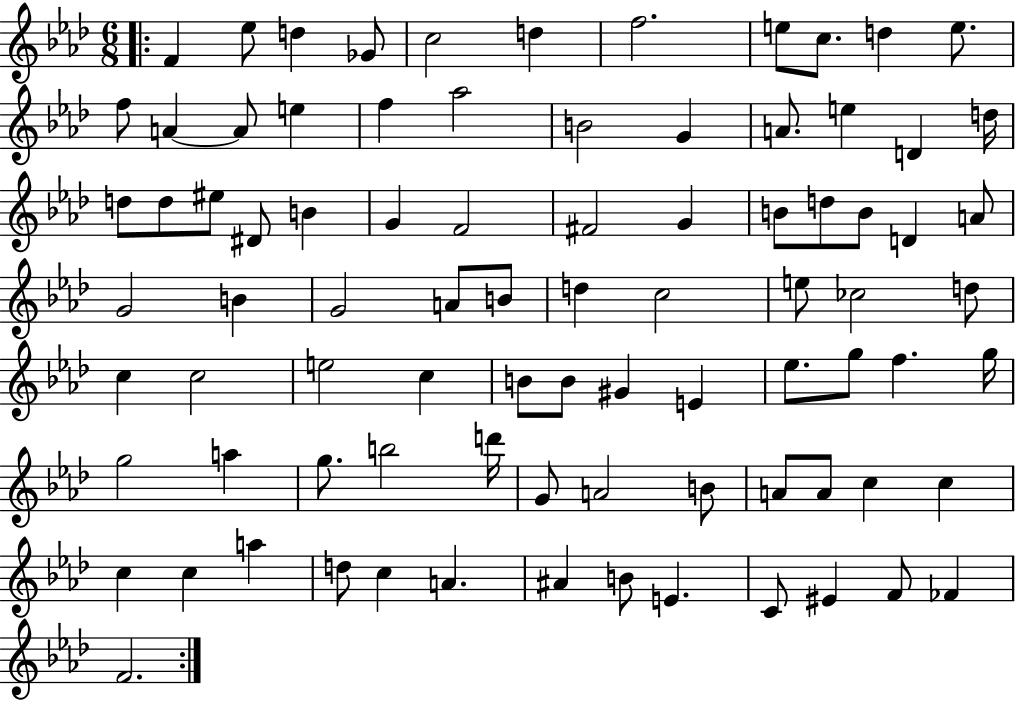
{
  \clef treble
  \numericTimeSignature
  \time 6/8
  \key aes \major
  \repeat volta 2 { \bar ".|:" f'4 ees''8 d''4 ges'8 | c''2 d''4 | f''2. | e''8 c''8. d''4 e''8. | \break f''8 a'4~ a'8 e''4 | f''4 aes''2 | b'2 g'4 | a'8. e''4 d'4 d''16 | \break d''8 d''8 eis''8 dis'8 b'4 | g'4 f'2 | fis'2 g'4 | b'8 d''8 b'8 d'4 a'8 | \break g'2 b'4 | g'2 a'8 b'8 | d''4 c''2 | e''8 ces''2 d''8 | \break c''4 c''2 | e''2 c''4 | b'8 b'8 gis'4 e'4 | ees''8. g''8 f''4. g''16 | \break g''2 a''4 | g''8. b''2 d'''16 | g'8 a'2 b'8 | a'8 a'8 c''4 c''4 | \break c''4 c''4 a''4 | d''8 c''4 a'4. | ais'4 b'8 e'4. | c'8 eis'4 f'8 fes'4 | \break f'2. | }
}